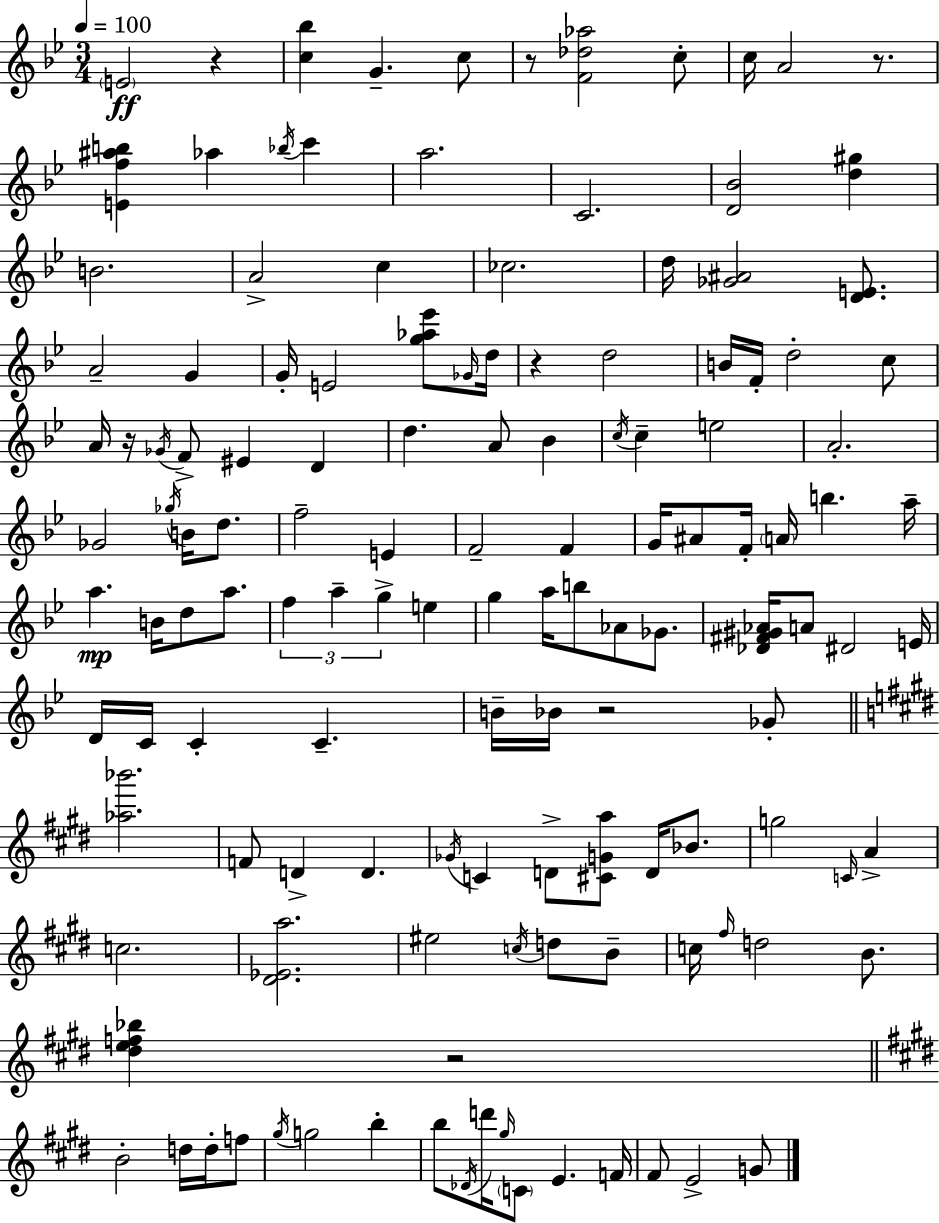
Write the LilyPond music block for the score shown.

{
  \clef treble
  \numericTimeSignature
  \time 3/4
  \key bes \major
  \tempo 4 = 100
  \parenthesize e'2\ff r4 | <c'' bes''>4 g'4.-- c''8 | r8 <f' des'' aes''>2 c''8-. | c''16 a'2 r8. | \break <e' f'' ais'' b''>4 aes''4 \acciaccatura { bes''16 } c'''4 | a''2. | c'2. | <d' bes'>2 <d'' gis''>4 | \break b'2. | a'2-> c''4 | ces''2. | d''16 <ges' ais'>2 <d' e'>8. | \break a'2-- g'4 | g'16-. e'2 <g'' aes'' ees'''>8 \grace { ges'16 } d''16 | r4 d''2 | b'16 f'16-. d''2-. c''8 | \break a'16 r16 \acciaccatura { ges'16 } f'8-> eis'4 d'4 | d''4. a'8 bes'4 | \acciaccatura { c''16 } c''4-- e''2 | a'2.-. | \break ges'2 \acciaccatura { ges''16 } b'16 d''8. | f''2-- e'4 | f'2-- f'4 | g'16 ais'8 f'16-. \parenthesize a'16 b''4. a''16-- | \break a''4.\mp b'16 d''8 a''8. | \tuplet 3/2 { f''4 a''4-- g''4-> } e''4 | g''4 a''16 b''8 aes'8 ges'8. | <des' fis' gis' aes'>16 a'8 dis'2 e'16 | \break d'16 c'16 c'4-. c'4.-- | b'16-- bes'16 r2 ges'8-. | \bar "||" \break \key e \major <aes'' bes'''>2. | f'8 d'4-> d'4. | \acciaccatura { ges'16 } c'4 d'8-> <cis' g' a''>8 d'16 bes'8. | g''2 \grace { c'16 } a'4-> | \break c''2. | <dis' ees' a''>2. | eis''2 \acciaccatura { c''16 } d''8 b'8-- | c''16 \grace { fis''16 } d''2 b'8. | \break <dis'' e'' f'' bes''>4 r2 | \bar "||" \break \key e \major b'2-. d''16 d''16-. f''8 | \acciaccatura { gis''16 } g''2 b''4-. | b''8 \acciaccatura { des'16 } d'''16 \grace { gis''16 } \parenthesize c'8 e'4. f'16 | fis'8 e'2-> g'8 | \break \bar "|."
}